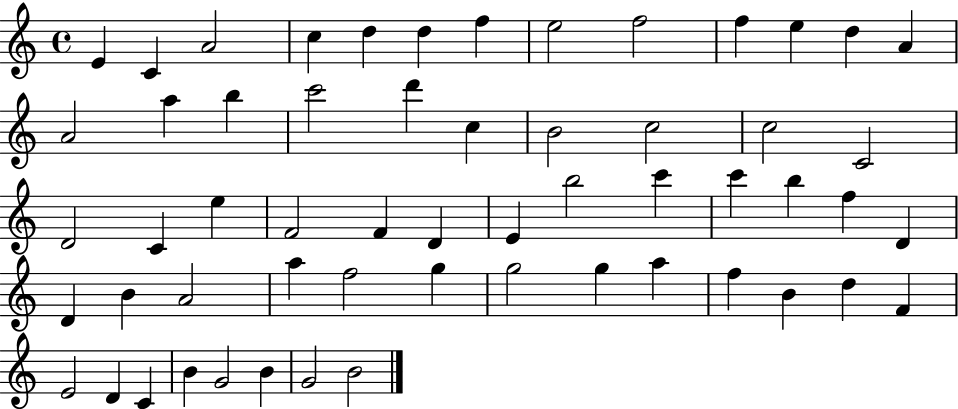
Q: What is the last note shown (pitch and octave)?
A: B4